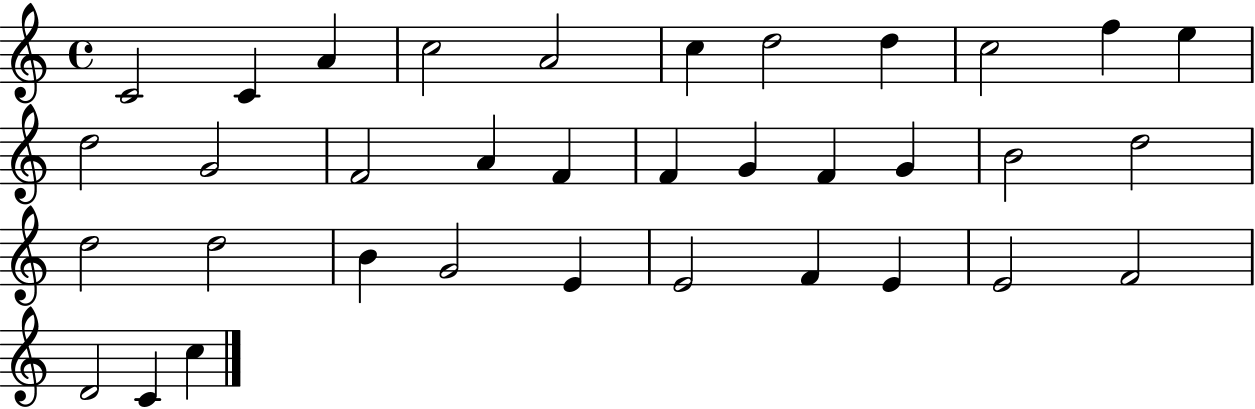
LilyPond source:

{
  \clef treble
  \time 4/4
  \defaultTimeSignature
  \key c \major
  c'2 c'4 a'4 | c''2 a'2 | c''4 d''2 d''4 | c''2 f''4 e''4 | \break d''2 g'2 | f'2 a'4 f'4 | f'4 g'4 f'4 g'4 | b'2 d''2 | \break d''2 d''2 | b'4 g'2 e'4 | e'2 f'4 e'4 | e'2 f'2 | \break d'2 c'4 c''4 | \bar "|."
}